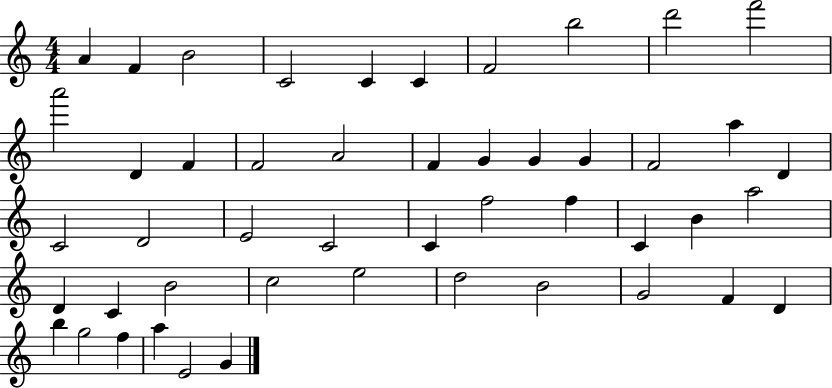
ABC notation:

X:1
T:
M:4/4
L:1/8
K:C
A2 F2 B4 | C4 C2 C2 | F4 b4 | d'4 f'4 |
a'4 D2 F2 | F4 A4 | F2 G2 G2 G2 | F4 a2 D2 |
C4 D4 | E4 C4 | C2 f4 f2 | C2 B2 a4 |
D2 C2 B4 | c4 e4 | d4 B4 | G4 F2 D2 |
b2 g4 f2 | a2 E4 G2 |]